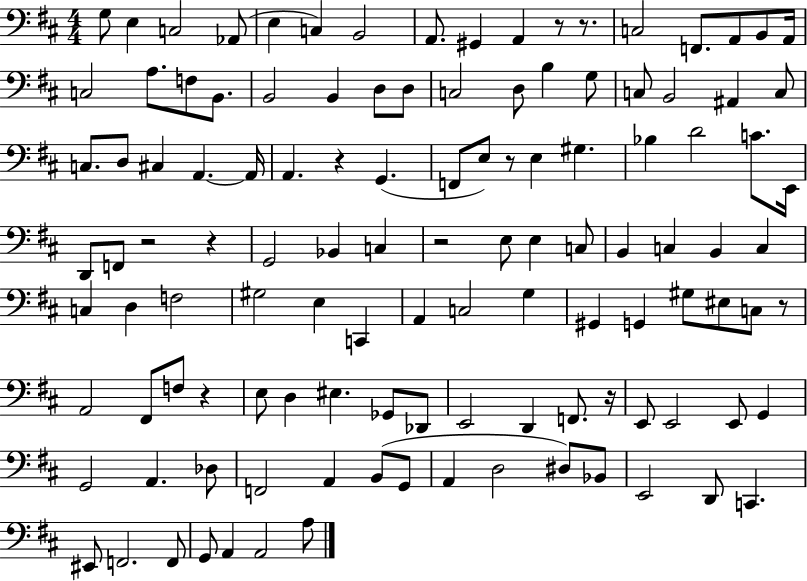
{
  \clef bass
  \numericTimeSignature
  \time 4/4
  \key d \major
  g8 e4 c2 aes,8( | e4 c4) b,2 | a,8. gis,4 a,4 r8 r8. | c2 f,8. a,8 b,8 a,16 | \break c2 a8. f8 b,8. | b,2 b,4 d8 d8 | c2 d8 b4 g8 | c8 b,2 ais,4 c8 | \break c8. d8 cis4 a,4.~ a,16 | a,4. r4 g,4.( | f,8 e8) r8 e4 gis4. | bes4 d'2 c'8. e,16 | \break d,8 f,8 r2 r4 | g,2 bes,4 c4 | r2 e8 e4 c8 | b,4 c4 b,4 c4 | \break c4 d4 f2 | gis2 e4 c,4 | a,4 c2 g4 | gis,4 g,4 gis8 eis8 c8 r8 | \break a,2 fis,8 f8 r4 | e8 d4 eis4. ges,8 des,8 | e,2 d,4 f,8. r16 | e,8 e,2 e,8 g,4 | \break g,2 a,4. des8 | f,2 a,4 b,8( g,8 | a,4 d2 dis8) bes,8 | e,2 d,8 c,4. | \break eis,8 f,2. f,8 | g,8 a,4 a,2 a8 | \bar "|."
}